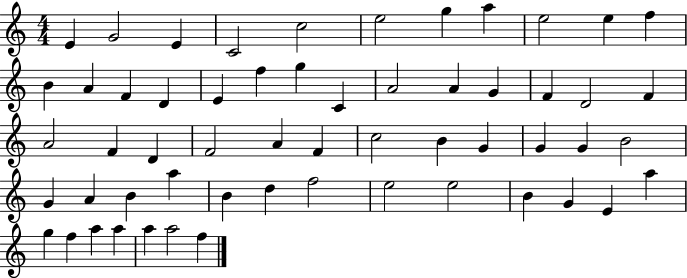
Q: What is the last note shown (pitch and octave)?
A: F5